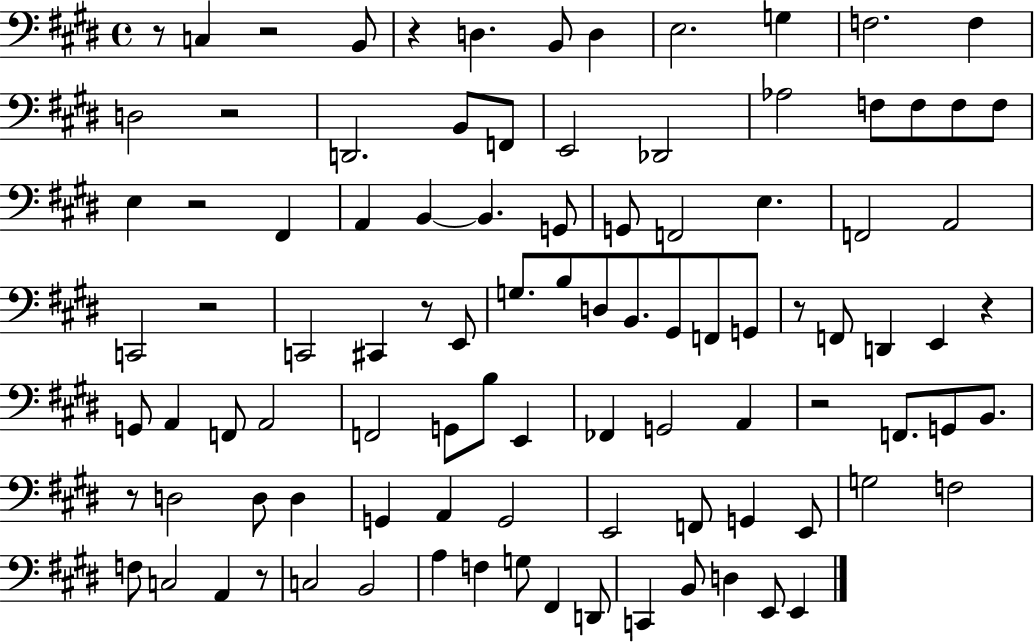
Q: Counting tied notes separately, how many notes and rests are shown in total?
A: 98